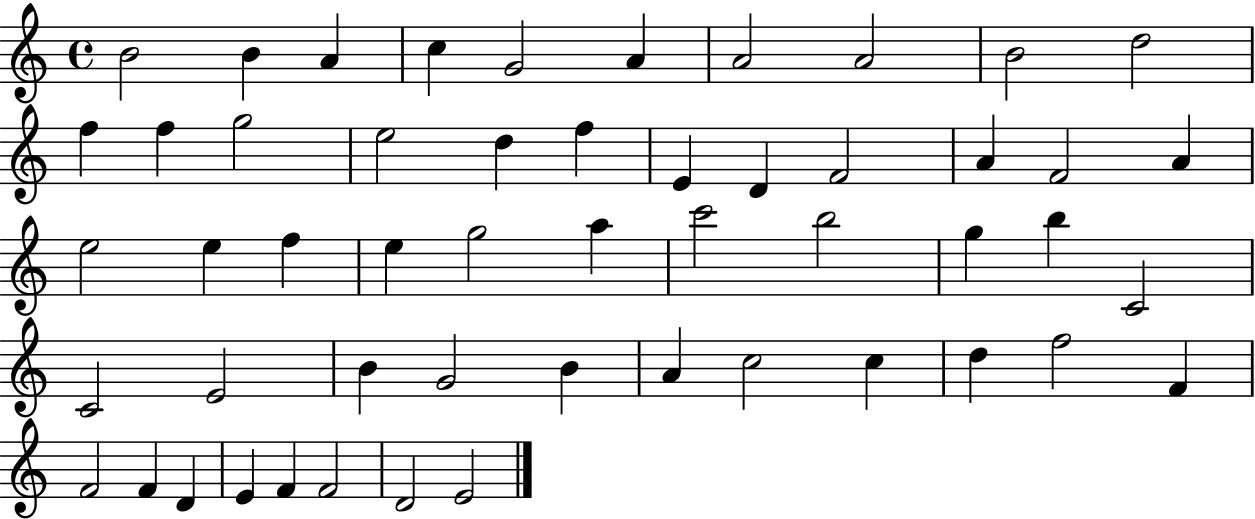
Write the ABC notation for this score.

X:1
T:
M:C
L:1/8
K:C
B4 B2 A2 | c2 G4 A2 | A4 A4 | B4 d4 |
f2 f2 g4 | e4 d2 f2 | E2 D2 F4 | A2 F4 A2 |
e4 e2 f2 | e2 g4 a2 | c'4 b4 | g2 b2 C4 |
C4 E4 | B2 G4 B2 | A2 c4 c2 | d2 f4 F2 |
F4 F2 D2 | E2 F2 F4 | D4 E4 |]